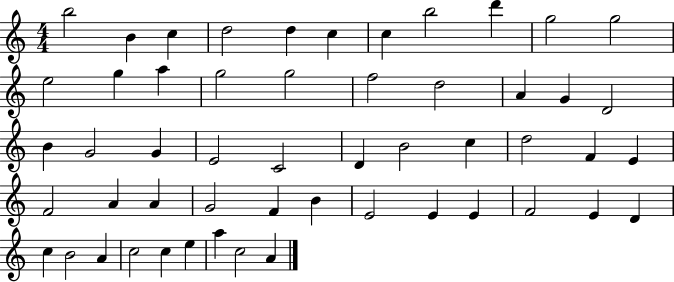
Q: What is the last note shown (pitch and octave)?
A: A4